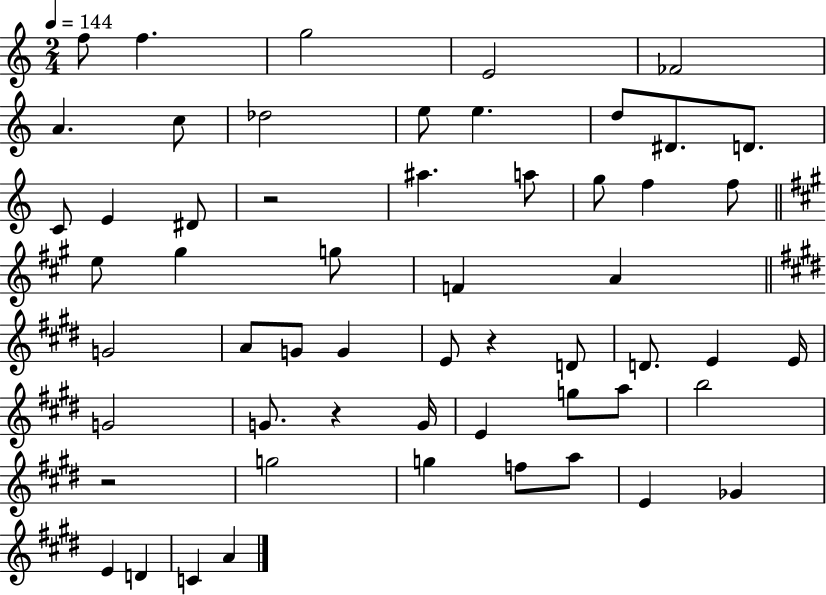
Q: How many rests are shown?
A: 4